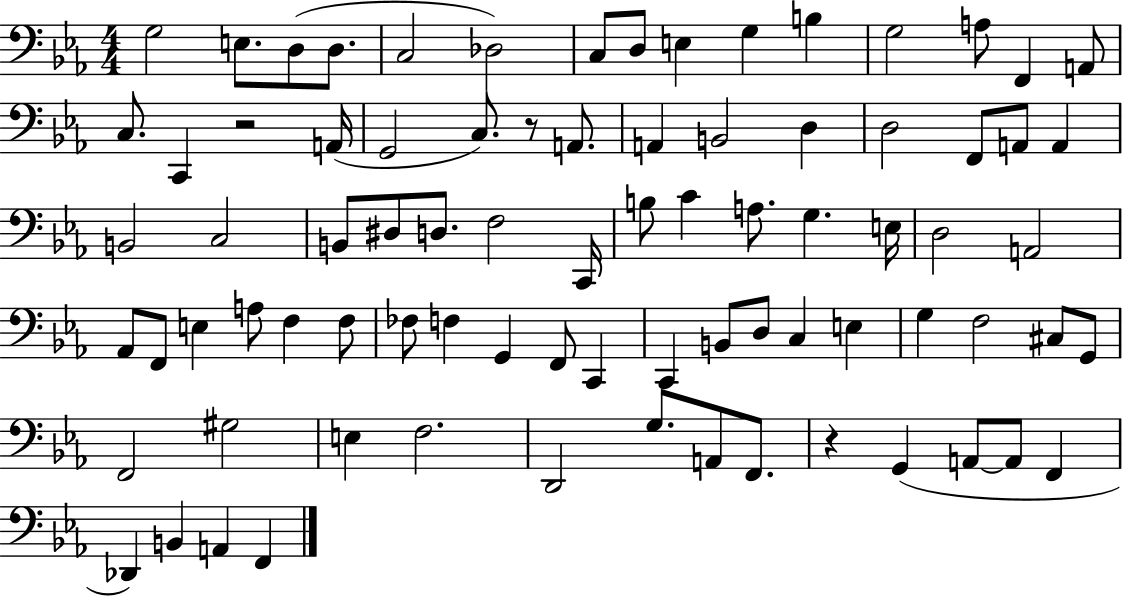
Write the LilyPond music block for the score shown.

{
  \clef bass
  \numericTimeSignature
  \time 4/4
  \key ees \major
  g2 e8. d8( d8. | c2 des2) | c8 d8 e4 g4 b4 | g2 a8 f,4 a,8 | \break c8. c,4 r2 a,16( | g,2 c8.) r8 a,8. | a,4 b,2 d4 | d2 f,8 a,8 a,4 | \break b,2 c2 | b,8 dis8 d8. f2 c,16 | b8 c'4 a8. g4. e16 | d2 a,2 | \break aes,8 f,8 e4 a8 f4 f8 | fes8 f4 g,4 f,8 c,4 | c,4 b,8 d8 c4 e4 | g4 f2 cis8 g,8 | \break f,2 gis2 | e4 f2. | d,2 g8. a,8 f,8. | r4 g,4( a,8~ a,8 f,4 | \break des,4) b,4 a,4 f,4 | \bar "|."
}